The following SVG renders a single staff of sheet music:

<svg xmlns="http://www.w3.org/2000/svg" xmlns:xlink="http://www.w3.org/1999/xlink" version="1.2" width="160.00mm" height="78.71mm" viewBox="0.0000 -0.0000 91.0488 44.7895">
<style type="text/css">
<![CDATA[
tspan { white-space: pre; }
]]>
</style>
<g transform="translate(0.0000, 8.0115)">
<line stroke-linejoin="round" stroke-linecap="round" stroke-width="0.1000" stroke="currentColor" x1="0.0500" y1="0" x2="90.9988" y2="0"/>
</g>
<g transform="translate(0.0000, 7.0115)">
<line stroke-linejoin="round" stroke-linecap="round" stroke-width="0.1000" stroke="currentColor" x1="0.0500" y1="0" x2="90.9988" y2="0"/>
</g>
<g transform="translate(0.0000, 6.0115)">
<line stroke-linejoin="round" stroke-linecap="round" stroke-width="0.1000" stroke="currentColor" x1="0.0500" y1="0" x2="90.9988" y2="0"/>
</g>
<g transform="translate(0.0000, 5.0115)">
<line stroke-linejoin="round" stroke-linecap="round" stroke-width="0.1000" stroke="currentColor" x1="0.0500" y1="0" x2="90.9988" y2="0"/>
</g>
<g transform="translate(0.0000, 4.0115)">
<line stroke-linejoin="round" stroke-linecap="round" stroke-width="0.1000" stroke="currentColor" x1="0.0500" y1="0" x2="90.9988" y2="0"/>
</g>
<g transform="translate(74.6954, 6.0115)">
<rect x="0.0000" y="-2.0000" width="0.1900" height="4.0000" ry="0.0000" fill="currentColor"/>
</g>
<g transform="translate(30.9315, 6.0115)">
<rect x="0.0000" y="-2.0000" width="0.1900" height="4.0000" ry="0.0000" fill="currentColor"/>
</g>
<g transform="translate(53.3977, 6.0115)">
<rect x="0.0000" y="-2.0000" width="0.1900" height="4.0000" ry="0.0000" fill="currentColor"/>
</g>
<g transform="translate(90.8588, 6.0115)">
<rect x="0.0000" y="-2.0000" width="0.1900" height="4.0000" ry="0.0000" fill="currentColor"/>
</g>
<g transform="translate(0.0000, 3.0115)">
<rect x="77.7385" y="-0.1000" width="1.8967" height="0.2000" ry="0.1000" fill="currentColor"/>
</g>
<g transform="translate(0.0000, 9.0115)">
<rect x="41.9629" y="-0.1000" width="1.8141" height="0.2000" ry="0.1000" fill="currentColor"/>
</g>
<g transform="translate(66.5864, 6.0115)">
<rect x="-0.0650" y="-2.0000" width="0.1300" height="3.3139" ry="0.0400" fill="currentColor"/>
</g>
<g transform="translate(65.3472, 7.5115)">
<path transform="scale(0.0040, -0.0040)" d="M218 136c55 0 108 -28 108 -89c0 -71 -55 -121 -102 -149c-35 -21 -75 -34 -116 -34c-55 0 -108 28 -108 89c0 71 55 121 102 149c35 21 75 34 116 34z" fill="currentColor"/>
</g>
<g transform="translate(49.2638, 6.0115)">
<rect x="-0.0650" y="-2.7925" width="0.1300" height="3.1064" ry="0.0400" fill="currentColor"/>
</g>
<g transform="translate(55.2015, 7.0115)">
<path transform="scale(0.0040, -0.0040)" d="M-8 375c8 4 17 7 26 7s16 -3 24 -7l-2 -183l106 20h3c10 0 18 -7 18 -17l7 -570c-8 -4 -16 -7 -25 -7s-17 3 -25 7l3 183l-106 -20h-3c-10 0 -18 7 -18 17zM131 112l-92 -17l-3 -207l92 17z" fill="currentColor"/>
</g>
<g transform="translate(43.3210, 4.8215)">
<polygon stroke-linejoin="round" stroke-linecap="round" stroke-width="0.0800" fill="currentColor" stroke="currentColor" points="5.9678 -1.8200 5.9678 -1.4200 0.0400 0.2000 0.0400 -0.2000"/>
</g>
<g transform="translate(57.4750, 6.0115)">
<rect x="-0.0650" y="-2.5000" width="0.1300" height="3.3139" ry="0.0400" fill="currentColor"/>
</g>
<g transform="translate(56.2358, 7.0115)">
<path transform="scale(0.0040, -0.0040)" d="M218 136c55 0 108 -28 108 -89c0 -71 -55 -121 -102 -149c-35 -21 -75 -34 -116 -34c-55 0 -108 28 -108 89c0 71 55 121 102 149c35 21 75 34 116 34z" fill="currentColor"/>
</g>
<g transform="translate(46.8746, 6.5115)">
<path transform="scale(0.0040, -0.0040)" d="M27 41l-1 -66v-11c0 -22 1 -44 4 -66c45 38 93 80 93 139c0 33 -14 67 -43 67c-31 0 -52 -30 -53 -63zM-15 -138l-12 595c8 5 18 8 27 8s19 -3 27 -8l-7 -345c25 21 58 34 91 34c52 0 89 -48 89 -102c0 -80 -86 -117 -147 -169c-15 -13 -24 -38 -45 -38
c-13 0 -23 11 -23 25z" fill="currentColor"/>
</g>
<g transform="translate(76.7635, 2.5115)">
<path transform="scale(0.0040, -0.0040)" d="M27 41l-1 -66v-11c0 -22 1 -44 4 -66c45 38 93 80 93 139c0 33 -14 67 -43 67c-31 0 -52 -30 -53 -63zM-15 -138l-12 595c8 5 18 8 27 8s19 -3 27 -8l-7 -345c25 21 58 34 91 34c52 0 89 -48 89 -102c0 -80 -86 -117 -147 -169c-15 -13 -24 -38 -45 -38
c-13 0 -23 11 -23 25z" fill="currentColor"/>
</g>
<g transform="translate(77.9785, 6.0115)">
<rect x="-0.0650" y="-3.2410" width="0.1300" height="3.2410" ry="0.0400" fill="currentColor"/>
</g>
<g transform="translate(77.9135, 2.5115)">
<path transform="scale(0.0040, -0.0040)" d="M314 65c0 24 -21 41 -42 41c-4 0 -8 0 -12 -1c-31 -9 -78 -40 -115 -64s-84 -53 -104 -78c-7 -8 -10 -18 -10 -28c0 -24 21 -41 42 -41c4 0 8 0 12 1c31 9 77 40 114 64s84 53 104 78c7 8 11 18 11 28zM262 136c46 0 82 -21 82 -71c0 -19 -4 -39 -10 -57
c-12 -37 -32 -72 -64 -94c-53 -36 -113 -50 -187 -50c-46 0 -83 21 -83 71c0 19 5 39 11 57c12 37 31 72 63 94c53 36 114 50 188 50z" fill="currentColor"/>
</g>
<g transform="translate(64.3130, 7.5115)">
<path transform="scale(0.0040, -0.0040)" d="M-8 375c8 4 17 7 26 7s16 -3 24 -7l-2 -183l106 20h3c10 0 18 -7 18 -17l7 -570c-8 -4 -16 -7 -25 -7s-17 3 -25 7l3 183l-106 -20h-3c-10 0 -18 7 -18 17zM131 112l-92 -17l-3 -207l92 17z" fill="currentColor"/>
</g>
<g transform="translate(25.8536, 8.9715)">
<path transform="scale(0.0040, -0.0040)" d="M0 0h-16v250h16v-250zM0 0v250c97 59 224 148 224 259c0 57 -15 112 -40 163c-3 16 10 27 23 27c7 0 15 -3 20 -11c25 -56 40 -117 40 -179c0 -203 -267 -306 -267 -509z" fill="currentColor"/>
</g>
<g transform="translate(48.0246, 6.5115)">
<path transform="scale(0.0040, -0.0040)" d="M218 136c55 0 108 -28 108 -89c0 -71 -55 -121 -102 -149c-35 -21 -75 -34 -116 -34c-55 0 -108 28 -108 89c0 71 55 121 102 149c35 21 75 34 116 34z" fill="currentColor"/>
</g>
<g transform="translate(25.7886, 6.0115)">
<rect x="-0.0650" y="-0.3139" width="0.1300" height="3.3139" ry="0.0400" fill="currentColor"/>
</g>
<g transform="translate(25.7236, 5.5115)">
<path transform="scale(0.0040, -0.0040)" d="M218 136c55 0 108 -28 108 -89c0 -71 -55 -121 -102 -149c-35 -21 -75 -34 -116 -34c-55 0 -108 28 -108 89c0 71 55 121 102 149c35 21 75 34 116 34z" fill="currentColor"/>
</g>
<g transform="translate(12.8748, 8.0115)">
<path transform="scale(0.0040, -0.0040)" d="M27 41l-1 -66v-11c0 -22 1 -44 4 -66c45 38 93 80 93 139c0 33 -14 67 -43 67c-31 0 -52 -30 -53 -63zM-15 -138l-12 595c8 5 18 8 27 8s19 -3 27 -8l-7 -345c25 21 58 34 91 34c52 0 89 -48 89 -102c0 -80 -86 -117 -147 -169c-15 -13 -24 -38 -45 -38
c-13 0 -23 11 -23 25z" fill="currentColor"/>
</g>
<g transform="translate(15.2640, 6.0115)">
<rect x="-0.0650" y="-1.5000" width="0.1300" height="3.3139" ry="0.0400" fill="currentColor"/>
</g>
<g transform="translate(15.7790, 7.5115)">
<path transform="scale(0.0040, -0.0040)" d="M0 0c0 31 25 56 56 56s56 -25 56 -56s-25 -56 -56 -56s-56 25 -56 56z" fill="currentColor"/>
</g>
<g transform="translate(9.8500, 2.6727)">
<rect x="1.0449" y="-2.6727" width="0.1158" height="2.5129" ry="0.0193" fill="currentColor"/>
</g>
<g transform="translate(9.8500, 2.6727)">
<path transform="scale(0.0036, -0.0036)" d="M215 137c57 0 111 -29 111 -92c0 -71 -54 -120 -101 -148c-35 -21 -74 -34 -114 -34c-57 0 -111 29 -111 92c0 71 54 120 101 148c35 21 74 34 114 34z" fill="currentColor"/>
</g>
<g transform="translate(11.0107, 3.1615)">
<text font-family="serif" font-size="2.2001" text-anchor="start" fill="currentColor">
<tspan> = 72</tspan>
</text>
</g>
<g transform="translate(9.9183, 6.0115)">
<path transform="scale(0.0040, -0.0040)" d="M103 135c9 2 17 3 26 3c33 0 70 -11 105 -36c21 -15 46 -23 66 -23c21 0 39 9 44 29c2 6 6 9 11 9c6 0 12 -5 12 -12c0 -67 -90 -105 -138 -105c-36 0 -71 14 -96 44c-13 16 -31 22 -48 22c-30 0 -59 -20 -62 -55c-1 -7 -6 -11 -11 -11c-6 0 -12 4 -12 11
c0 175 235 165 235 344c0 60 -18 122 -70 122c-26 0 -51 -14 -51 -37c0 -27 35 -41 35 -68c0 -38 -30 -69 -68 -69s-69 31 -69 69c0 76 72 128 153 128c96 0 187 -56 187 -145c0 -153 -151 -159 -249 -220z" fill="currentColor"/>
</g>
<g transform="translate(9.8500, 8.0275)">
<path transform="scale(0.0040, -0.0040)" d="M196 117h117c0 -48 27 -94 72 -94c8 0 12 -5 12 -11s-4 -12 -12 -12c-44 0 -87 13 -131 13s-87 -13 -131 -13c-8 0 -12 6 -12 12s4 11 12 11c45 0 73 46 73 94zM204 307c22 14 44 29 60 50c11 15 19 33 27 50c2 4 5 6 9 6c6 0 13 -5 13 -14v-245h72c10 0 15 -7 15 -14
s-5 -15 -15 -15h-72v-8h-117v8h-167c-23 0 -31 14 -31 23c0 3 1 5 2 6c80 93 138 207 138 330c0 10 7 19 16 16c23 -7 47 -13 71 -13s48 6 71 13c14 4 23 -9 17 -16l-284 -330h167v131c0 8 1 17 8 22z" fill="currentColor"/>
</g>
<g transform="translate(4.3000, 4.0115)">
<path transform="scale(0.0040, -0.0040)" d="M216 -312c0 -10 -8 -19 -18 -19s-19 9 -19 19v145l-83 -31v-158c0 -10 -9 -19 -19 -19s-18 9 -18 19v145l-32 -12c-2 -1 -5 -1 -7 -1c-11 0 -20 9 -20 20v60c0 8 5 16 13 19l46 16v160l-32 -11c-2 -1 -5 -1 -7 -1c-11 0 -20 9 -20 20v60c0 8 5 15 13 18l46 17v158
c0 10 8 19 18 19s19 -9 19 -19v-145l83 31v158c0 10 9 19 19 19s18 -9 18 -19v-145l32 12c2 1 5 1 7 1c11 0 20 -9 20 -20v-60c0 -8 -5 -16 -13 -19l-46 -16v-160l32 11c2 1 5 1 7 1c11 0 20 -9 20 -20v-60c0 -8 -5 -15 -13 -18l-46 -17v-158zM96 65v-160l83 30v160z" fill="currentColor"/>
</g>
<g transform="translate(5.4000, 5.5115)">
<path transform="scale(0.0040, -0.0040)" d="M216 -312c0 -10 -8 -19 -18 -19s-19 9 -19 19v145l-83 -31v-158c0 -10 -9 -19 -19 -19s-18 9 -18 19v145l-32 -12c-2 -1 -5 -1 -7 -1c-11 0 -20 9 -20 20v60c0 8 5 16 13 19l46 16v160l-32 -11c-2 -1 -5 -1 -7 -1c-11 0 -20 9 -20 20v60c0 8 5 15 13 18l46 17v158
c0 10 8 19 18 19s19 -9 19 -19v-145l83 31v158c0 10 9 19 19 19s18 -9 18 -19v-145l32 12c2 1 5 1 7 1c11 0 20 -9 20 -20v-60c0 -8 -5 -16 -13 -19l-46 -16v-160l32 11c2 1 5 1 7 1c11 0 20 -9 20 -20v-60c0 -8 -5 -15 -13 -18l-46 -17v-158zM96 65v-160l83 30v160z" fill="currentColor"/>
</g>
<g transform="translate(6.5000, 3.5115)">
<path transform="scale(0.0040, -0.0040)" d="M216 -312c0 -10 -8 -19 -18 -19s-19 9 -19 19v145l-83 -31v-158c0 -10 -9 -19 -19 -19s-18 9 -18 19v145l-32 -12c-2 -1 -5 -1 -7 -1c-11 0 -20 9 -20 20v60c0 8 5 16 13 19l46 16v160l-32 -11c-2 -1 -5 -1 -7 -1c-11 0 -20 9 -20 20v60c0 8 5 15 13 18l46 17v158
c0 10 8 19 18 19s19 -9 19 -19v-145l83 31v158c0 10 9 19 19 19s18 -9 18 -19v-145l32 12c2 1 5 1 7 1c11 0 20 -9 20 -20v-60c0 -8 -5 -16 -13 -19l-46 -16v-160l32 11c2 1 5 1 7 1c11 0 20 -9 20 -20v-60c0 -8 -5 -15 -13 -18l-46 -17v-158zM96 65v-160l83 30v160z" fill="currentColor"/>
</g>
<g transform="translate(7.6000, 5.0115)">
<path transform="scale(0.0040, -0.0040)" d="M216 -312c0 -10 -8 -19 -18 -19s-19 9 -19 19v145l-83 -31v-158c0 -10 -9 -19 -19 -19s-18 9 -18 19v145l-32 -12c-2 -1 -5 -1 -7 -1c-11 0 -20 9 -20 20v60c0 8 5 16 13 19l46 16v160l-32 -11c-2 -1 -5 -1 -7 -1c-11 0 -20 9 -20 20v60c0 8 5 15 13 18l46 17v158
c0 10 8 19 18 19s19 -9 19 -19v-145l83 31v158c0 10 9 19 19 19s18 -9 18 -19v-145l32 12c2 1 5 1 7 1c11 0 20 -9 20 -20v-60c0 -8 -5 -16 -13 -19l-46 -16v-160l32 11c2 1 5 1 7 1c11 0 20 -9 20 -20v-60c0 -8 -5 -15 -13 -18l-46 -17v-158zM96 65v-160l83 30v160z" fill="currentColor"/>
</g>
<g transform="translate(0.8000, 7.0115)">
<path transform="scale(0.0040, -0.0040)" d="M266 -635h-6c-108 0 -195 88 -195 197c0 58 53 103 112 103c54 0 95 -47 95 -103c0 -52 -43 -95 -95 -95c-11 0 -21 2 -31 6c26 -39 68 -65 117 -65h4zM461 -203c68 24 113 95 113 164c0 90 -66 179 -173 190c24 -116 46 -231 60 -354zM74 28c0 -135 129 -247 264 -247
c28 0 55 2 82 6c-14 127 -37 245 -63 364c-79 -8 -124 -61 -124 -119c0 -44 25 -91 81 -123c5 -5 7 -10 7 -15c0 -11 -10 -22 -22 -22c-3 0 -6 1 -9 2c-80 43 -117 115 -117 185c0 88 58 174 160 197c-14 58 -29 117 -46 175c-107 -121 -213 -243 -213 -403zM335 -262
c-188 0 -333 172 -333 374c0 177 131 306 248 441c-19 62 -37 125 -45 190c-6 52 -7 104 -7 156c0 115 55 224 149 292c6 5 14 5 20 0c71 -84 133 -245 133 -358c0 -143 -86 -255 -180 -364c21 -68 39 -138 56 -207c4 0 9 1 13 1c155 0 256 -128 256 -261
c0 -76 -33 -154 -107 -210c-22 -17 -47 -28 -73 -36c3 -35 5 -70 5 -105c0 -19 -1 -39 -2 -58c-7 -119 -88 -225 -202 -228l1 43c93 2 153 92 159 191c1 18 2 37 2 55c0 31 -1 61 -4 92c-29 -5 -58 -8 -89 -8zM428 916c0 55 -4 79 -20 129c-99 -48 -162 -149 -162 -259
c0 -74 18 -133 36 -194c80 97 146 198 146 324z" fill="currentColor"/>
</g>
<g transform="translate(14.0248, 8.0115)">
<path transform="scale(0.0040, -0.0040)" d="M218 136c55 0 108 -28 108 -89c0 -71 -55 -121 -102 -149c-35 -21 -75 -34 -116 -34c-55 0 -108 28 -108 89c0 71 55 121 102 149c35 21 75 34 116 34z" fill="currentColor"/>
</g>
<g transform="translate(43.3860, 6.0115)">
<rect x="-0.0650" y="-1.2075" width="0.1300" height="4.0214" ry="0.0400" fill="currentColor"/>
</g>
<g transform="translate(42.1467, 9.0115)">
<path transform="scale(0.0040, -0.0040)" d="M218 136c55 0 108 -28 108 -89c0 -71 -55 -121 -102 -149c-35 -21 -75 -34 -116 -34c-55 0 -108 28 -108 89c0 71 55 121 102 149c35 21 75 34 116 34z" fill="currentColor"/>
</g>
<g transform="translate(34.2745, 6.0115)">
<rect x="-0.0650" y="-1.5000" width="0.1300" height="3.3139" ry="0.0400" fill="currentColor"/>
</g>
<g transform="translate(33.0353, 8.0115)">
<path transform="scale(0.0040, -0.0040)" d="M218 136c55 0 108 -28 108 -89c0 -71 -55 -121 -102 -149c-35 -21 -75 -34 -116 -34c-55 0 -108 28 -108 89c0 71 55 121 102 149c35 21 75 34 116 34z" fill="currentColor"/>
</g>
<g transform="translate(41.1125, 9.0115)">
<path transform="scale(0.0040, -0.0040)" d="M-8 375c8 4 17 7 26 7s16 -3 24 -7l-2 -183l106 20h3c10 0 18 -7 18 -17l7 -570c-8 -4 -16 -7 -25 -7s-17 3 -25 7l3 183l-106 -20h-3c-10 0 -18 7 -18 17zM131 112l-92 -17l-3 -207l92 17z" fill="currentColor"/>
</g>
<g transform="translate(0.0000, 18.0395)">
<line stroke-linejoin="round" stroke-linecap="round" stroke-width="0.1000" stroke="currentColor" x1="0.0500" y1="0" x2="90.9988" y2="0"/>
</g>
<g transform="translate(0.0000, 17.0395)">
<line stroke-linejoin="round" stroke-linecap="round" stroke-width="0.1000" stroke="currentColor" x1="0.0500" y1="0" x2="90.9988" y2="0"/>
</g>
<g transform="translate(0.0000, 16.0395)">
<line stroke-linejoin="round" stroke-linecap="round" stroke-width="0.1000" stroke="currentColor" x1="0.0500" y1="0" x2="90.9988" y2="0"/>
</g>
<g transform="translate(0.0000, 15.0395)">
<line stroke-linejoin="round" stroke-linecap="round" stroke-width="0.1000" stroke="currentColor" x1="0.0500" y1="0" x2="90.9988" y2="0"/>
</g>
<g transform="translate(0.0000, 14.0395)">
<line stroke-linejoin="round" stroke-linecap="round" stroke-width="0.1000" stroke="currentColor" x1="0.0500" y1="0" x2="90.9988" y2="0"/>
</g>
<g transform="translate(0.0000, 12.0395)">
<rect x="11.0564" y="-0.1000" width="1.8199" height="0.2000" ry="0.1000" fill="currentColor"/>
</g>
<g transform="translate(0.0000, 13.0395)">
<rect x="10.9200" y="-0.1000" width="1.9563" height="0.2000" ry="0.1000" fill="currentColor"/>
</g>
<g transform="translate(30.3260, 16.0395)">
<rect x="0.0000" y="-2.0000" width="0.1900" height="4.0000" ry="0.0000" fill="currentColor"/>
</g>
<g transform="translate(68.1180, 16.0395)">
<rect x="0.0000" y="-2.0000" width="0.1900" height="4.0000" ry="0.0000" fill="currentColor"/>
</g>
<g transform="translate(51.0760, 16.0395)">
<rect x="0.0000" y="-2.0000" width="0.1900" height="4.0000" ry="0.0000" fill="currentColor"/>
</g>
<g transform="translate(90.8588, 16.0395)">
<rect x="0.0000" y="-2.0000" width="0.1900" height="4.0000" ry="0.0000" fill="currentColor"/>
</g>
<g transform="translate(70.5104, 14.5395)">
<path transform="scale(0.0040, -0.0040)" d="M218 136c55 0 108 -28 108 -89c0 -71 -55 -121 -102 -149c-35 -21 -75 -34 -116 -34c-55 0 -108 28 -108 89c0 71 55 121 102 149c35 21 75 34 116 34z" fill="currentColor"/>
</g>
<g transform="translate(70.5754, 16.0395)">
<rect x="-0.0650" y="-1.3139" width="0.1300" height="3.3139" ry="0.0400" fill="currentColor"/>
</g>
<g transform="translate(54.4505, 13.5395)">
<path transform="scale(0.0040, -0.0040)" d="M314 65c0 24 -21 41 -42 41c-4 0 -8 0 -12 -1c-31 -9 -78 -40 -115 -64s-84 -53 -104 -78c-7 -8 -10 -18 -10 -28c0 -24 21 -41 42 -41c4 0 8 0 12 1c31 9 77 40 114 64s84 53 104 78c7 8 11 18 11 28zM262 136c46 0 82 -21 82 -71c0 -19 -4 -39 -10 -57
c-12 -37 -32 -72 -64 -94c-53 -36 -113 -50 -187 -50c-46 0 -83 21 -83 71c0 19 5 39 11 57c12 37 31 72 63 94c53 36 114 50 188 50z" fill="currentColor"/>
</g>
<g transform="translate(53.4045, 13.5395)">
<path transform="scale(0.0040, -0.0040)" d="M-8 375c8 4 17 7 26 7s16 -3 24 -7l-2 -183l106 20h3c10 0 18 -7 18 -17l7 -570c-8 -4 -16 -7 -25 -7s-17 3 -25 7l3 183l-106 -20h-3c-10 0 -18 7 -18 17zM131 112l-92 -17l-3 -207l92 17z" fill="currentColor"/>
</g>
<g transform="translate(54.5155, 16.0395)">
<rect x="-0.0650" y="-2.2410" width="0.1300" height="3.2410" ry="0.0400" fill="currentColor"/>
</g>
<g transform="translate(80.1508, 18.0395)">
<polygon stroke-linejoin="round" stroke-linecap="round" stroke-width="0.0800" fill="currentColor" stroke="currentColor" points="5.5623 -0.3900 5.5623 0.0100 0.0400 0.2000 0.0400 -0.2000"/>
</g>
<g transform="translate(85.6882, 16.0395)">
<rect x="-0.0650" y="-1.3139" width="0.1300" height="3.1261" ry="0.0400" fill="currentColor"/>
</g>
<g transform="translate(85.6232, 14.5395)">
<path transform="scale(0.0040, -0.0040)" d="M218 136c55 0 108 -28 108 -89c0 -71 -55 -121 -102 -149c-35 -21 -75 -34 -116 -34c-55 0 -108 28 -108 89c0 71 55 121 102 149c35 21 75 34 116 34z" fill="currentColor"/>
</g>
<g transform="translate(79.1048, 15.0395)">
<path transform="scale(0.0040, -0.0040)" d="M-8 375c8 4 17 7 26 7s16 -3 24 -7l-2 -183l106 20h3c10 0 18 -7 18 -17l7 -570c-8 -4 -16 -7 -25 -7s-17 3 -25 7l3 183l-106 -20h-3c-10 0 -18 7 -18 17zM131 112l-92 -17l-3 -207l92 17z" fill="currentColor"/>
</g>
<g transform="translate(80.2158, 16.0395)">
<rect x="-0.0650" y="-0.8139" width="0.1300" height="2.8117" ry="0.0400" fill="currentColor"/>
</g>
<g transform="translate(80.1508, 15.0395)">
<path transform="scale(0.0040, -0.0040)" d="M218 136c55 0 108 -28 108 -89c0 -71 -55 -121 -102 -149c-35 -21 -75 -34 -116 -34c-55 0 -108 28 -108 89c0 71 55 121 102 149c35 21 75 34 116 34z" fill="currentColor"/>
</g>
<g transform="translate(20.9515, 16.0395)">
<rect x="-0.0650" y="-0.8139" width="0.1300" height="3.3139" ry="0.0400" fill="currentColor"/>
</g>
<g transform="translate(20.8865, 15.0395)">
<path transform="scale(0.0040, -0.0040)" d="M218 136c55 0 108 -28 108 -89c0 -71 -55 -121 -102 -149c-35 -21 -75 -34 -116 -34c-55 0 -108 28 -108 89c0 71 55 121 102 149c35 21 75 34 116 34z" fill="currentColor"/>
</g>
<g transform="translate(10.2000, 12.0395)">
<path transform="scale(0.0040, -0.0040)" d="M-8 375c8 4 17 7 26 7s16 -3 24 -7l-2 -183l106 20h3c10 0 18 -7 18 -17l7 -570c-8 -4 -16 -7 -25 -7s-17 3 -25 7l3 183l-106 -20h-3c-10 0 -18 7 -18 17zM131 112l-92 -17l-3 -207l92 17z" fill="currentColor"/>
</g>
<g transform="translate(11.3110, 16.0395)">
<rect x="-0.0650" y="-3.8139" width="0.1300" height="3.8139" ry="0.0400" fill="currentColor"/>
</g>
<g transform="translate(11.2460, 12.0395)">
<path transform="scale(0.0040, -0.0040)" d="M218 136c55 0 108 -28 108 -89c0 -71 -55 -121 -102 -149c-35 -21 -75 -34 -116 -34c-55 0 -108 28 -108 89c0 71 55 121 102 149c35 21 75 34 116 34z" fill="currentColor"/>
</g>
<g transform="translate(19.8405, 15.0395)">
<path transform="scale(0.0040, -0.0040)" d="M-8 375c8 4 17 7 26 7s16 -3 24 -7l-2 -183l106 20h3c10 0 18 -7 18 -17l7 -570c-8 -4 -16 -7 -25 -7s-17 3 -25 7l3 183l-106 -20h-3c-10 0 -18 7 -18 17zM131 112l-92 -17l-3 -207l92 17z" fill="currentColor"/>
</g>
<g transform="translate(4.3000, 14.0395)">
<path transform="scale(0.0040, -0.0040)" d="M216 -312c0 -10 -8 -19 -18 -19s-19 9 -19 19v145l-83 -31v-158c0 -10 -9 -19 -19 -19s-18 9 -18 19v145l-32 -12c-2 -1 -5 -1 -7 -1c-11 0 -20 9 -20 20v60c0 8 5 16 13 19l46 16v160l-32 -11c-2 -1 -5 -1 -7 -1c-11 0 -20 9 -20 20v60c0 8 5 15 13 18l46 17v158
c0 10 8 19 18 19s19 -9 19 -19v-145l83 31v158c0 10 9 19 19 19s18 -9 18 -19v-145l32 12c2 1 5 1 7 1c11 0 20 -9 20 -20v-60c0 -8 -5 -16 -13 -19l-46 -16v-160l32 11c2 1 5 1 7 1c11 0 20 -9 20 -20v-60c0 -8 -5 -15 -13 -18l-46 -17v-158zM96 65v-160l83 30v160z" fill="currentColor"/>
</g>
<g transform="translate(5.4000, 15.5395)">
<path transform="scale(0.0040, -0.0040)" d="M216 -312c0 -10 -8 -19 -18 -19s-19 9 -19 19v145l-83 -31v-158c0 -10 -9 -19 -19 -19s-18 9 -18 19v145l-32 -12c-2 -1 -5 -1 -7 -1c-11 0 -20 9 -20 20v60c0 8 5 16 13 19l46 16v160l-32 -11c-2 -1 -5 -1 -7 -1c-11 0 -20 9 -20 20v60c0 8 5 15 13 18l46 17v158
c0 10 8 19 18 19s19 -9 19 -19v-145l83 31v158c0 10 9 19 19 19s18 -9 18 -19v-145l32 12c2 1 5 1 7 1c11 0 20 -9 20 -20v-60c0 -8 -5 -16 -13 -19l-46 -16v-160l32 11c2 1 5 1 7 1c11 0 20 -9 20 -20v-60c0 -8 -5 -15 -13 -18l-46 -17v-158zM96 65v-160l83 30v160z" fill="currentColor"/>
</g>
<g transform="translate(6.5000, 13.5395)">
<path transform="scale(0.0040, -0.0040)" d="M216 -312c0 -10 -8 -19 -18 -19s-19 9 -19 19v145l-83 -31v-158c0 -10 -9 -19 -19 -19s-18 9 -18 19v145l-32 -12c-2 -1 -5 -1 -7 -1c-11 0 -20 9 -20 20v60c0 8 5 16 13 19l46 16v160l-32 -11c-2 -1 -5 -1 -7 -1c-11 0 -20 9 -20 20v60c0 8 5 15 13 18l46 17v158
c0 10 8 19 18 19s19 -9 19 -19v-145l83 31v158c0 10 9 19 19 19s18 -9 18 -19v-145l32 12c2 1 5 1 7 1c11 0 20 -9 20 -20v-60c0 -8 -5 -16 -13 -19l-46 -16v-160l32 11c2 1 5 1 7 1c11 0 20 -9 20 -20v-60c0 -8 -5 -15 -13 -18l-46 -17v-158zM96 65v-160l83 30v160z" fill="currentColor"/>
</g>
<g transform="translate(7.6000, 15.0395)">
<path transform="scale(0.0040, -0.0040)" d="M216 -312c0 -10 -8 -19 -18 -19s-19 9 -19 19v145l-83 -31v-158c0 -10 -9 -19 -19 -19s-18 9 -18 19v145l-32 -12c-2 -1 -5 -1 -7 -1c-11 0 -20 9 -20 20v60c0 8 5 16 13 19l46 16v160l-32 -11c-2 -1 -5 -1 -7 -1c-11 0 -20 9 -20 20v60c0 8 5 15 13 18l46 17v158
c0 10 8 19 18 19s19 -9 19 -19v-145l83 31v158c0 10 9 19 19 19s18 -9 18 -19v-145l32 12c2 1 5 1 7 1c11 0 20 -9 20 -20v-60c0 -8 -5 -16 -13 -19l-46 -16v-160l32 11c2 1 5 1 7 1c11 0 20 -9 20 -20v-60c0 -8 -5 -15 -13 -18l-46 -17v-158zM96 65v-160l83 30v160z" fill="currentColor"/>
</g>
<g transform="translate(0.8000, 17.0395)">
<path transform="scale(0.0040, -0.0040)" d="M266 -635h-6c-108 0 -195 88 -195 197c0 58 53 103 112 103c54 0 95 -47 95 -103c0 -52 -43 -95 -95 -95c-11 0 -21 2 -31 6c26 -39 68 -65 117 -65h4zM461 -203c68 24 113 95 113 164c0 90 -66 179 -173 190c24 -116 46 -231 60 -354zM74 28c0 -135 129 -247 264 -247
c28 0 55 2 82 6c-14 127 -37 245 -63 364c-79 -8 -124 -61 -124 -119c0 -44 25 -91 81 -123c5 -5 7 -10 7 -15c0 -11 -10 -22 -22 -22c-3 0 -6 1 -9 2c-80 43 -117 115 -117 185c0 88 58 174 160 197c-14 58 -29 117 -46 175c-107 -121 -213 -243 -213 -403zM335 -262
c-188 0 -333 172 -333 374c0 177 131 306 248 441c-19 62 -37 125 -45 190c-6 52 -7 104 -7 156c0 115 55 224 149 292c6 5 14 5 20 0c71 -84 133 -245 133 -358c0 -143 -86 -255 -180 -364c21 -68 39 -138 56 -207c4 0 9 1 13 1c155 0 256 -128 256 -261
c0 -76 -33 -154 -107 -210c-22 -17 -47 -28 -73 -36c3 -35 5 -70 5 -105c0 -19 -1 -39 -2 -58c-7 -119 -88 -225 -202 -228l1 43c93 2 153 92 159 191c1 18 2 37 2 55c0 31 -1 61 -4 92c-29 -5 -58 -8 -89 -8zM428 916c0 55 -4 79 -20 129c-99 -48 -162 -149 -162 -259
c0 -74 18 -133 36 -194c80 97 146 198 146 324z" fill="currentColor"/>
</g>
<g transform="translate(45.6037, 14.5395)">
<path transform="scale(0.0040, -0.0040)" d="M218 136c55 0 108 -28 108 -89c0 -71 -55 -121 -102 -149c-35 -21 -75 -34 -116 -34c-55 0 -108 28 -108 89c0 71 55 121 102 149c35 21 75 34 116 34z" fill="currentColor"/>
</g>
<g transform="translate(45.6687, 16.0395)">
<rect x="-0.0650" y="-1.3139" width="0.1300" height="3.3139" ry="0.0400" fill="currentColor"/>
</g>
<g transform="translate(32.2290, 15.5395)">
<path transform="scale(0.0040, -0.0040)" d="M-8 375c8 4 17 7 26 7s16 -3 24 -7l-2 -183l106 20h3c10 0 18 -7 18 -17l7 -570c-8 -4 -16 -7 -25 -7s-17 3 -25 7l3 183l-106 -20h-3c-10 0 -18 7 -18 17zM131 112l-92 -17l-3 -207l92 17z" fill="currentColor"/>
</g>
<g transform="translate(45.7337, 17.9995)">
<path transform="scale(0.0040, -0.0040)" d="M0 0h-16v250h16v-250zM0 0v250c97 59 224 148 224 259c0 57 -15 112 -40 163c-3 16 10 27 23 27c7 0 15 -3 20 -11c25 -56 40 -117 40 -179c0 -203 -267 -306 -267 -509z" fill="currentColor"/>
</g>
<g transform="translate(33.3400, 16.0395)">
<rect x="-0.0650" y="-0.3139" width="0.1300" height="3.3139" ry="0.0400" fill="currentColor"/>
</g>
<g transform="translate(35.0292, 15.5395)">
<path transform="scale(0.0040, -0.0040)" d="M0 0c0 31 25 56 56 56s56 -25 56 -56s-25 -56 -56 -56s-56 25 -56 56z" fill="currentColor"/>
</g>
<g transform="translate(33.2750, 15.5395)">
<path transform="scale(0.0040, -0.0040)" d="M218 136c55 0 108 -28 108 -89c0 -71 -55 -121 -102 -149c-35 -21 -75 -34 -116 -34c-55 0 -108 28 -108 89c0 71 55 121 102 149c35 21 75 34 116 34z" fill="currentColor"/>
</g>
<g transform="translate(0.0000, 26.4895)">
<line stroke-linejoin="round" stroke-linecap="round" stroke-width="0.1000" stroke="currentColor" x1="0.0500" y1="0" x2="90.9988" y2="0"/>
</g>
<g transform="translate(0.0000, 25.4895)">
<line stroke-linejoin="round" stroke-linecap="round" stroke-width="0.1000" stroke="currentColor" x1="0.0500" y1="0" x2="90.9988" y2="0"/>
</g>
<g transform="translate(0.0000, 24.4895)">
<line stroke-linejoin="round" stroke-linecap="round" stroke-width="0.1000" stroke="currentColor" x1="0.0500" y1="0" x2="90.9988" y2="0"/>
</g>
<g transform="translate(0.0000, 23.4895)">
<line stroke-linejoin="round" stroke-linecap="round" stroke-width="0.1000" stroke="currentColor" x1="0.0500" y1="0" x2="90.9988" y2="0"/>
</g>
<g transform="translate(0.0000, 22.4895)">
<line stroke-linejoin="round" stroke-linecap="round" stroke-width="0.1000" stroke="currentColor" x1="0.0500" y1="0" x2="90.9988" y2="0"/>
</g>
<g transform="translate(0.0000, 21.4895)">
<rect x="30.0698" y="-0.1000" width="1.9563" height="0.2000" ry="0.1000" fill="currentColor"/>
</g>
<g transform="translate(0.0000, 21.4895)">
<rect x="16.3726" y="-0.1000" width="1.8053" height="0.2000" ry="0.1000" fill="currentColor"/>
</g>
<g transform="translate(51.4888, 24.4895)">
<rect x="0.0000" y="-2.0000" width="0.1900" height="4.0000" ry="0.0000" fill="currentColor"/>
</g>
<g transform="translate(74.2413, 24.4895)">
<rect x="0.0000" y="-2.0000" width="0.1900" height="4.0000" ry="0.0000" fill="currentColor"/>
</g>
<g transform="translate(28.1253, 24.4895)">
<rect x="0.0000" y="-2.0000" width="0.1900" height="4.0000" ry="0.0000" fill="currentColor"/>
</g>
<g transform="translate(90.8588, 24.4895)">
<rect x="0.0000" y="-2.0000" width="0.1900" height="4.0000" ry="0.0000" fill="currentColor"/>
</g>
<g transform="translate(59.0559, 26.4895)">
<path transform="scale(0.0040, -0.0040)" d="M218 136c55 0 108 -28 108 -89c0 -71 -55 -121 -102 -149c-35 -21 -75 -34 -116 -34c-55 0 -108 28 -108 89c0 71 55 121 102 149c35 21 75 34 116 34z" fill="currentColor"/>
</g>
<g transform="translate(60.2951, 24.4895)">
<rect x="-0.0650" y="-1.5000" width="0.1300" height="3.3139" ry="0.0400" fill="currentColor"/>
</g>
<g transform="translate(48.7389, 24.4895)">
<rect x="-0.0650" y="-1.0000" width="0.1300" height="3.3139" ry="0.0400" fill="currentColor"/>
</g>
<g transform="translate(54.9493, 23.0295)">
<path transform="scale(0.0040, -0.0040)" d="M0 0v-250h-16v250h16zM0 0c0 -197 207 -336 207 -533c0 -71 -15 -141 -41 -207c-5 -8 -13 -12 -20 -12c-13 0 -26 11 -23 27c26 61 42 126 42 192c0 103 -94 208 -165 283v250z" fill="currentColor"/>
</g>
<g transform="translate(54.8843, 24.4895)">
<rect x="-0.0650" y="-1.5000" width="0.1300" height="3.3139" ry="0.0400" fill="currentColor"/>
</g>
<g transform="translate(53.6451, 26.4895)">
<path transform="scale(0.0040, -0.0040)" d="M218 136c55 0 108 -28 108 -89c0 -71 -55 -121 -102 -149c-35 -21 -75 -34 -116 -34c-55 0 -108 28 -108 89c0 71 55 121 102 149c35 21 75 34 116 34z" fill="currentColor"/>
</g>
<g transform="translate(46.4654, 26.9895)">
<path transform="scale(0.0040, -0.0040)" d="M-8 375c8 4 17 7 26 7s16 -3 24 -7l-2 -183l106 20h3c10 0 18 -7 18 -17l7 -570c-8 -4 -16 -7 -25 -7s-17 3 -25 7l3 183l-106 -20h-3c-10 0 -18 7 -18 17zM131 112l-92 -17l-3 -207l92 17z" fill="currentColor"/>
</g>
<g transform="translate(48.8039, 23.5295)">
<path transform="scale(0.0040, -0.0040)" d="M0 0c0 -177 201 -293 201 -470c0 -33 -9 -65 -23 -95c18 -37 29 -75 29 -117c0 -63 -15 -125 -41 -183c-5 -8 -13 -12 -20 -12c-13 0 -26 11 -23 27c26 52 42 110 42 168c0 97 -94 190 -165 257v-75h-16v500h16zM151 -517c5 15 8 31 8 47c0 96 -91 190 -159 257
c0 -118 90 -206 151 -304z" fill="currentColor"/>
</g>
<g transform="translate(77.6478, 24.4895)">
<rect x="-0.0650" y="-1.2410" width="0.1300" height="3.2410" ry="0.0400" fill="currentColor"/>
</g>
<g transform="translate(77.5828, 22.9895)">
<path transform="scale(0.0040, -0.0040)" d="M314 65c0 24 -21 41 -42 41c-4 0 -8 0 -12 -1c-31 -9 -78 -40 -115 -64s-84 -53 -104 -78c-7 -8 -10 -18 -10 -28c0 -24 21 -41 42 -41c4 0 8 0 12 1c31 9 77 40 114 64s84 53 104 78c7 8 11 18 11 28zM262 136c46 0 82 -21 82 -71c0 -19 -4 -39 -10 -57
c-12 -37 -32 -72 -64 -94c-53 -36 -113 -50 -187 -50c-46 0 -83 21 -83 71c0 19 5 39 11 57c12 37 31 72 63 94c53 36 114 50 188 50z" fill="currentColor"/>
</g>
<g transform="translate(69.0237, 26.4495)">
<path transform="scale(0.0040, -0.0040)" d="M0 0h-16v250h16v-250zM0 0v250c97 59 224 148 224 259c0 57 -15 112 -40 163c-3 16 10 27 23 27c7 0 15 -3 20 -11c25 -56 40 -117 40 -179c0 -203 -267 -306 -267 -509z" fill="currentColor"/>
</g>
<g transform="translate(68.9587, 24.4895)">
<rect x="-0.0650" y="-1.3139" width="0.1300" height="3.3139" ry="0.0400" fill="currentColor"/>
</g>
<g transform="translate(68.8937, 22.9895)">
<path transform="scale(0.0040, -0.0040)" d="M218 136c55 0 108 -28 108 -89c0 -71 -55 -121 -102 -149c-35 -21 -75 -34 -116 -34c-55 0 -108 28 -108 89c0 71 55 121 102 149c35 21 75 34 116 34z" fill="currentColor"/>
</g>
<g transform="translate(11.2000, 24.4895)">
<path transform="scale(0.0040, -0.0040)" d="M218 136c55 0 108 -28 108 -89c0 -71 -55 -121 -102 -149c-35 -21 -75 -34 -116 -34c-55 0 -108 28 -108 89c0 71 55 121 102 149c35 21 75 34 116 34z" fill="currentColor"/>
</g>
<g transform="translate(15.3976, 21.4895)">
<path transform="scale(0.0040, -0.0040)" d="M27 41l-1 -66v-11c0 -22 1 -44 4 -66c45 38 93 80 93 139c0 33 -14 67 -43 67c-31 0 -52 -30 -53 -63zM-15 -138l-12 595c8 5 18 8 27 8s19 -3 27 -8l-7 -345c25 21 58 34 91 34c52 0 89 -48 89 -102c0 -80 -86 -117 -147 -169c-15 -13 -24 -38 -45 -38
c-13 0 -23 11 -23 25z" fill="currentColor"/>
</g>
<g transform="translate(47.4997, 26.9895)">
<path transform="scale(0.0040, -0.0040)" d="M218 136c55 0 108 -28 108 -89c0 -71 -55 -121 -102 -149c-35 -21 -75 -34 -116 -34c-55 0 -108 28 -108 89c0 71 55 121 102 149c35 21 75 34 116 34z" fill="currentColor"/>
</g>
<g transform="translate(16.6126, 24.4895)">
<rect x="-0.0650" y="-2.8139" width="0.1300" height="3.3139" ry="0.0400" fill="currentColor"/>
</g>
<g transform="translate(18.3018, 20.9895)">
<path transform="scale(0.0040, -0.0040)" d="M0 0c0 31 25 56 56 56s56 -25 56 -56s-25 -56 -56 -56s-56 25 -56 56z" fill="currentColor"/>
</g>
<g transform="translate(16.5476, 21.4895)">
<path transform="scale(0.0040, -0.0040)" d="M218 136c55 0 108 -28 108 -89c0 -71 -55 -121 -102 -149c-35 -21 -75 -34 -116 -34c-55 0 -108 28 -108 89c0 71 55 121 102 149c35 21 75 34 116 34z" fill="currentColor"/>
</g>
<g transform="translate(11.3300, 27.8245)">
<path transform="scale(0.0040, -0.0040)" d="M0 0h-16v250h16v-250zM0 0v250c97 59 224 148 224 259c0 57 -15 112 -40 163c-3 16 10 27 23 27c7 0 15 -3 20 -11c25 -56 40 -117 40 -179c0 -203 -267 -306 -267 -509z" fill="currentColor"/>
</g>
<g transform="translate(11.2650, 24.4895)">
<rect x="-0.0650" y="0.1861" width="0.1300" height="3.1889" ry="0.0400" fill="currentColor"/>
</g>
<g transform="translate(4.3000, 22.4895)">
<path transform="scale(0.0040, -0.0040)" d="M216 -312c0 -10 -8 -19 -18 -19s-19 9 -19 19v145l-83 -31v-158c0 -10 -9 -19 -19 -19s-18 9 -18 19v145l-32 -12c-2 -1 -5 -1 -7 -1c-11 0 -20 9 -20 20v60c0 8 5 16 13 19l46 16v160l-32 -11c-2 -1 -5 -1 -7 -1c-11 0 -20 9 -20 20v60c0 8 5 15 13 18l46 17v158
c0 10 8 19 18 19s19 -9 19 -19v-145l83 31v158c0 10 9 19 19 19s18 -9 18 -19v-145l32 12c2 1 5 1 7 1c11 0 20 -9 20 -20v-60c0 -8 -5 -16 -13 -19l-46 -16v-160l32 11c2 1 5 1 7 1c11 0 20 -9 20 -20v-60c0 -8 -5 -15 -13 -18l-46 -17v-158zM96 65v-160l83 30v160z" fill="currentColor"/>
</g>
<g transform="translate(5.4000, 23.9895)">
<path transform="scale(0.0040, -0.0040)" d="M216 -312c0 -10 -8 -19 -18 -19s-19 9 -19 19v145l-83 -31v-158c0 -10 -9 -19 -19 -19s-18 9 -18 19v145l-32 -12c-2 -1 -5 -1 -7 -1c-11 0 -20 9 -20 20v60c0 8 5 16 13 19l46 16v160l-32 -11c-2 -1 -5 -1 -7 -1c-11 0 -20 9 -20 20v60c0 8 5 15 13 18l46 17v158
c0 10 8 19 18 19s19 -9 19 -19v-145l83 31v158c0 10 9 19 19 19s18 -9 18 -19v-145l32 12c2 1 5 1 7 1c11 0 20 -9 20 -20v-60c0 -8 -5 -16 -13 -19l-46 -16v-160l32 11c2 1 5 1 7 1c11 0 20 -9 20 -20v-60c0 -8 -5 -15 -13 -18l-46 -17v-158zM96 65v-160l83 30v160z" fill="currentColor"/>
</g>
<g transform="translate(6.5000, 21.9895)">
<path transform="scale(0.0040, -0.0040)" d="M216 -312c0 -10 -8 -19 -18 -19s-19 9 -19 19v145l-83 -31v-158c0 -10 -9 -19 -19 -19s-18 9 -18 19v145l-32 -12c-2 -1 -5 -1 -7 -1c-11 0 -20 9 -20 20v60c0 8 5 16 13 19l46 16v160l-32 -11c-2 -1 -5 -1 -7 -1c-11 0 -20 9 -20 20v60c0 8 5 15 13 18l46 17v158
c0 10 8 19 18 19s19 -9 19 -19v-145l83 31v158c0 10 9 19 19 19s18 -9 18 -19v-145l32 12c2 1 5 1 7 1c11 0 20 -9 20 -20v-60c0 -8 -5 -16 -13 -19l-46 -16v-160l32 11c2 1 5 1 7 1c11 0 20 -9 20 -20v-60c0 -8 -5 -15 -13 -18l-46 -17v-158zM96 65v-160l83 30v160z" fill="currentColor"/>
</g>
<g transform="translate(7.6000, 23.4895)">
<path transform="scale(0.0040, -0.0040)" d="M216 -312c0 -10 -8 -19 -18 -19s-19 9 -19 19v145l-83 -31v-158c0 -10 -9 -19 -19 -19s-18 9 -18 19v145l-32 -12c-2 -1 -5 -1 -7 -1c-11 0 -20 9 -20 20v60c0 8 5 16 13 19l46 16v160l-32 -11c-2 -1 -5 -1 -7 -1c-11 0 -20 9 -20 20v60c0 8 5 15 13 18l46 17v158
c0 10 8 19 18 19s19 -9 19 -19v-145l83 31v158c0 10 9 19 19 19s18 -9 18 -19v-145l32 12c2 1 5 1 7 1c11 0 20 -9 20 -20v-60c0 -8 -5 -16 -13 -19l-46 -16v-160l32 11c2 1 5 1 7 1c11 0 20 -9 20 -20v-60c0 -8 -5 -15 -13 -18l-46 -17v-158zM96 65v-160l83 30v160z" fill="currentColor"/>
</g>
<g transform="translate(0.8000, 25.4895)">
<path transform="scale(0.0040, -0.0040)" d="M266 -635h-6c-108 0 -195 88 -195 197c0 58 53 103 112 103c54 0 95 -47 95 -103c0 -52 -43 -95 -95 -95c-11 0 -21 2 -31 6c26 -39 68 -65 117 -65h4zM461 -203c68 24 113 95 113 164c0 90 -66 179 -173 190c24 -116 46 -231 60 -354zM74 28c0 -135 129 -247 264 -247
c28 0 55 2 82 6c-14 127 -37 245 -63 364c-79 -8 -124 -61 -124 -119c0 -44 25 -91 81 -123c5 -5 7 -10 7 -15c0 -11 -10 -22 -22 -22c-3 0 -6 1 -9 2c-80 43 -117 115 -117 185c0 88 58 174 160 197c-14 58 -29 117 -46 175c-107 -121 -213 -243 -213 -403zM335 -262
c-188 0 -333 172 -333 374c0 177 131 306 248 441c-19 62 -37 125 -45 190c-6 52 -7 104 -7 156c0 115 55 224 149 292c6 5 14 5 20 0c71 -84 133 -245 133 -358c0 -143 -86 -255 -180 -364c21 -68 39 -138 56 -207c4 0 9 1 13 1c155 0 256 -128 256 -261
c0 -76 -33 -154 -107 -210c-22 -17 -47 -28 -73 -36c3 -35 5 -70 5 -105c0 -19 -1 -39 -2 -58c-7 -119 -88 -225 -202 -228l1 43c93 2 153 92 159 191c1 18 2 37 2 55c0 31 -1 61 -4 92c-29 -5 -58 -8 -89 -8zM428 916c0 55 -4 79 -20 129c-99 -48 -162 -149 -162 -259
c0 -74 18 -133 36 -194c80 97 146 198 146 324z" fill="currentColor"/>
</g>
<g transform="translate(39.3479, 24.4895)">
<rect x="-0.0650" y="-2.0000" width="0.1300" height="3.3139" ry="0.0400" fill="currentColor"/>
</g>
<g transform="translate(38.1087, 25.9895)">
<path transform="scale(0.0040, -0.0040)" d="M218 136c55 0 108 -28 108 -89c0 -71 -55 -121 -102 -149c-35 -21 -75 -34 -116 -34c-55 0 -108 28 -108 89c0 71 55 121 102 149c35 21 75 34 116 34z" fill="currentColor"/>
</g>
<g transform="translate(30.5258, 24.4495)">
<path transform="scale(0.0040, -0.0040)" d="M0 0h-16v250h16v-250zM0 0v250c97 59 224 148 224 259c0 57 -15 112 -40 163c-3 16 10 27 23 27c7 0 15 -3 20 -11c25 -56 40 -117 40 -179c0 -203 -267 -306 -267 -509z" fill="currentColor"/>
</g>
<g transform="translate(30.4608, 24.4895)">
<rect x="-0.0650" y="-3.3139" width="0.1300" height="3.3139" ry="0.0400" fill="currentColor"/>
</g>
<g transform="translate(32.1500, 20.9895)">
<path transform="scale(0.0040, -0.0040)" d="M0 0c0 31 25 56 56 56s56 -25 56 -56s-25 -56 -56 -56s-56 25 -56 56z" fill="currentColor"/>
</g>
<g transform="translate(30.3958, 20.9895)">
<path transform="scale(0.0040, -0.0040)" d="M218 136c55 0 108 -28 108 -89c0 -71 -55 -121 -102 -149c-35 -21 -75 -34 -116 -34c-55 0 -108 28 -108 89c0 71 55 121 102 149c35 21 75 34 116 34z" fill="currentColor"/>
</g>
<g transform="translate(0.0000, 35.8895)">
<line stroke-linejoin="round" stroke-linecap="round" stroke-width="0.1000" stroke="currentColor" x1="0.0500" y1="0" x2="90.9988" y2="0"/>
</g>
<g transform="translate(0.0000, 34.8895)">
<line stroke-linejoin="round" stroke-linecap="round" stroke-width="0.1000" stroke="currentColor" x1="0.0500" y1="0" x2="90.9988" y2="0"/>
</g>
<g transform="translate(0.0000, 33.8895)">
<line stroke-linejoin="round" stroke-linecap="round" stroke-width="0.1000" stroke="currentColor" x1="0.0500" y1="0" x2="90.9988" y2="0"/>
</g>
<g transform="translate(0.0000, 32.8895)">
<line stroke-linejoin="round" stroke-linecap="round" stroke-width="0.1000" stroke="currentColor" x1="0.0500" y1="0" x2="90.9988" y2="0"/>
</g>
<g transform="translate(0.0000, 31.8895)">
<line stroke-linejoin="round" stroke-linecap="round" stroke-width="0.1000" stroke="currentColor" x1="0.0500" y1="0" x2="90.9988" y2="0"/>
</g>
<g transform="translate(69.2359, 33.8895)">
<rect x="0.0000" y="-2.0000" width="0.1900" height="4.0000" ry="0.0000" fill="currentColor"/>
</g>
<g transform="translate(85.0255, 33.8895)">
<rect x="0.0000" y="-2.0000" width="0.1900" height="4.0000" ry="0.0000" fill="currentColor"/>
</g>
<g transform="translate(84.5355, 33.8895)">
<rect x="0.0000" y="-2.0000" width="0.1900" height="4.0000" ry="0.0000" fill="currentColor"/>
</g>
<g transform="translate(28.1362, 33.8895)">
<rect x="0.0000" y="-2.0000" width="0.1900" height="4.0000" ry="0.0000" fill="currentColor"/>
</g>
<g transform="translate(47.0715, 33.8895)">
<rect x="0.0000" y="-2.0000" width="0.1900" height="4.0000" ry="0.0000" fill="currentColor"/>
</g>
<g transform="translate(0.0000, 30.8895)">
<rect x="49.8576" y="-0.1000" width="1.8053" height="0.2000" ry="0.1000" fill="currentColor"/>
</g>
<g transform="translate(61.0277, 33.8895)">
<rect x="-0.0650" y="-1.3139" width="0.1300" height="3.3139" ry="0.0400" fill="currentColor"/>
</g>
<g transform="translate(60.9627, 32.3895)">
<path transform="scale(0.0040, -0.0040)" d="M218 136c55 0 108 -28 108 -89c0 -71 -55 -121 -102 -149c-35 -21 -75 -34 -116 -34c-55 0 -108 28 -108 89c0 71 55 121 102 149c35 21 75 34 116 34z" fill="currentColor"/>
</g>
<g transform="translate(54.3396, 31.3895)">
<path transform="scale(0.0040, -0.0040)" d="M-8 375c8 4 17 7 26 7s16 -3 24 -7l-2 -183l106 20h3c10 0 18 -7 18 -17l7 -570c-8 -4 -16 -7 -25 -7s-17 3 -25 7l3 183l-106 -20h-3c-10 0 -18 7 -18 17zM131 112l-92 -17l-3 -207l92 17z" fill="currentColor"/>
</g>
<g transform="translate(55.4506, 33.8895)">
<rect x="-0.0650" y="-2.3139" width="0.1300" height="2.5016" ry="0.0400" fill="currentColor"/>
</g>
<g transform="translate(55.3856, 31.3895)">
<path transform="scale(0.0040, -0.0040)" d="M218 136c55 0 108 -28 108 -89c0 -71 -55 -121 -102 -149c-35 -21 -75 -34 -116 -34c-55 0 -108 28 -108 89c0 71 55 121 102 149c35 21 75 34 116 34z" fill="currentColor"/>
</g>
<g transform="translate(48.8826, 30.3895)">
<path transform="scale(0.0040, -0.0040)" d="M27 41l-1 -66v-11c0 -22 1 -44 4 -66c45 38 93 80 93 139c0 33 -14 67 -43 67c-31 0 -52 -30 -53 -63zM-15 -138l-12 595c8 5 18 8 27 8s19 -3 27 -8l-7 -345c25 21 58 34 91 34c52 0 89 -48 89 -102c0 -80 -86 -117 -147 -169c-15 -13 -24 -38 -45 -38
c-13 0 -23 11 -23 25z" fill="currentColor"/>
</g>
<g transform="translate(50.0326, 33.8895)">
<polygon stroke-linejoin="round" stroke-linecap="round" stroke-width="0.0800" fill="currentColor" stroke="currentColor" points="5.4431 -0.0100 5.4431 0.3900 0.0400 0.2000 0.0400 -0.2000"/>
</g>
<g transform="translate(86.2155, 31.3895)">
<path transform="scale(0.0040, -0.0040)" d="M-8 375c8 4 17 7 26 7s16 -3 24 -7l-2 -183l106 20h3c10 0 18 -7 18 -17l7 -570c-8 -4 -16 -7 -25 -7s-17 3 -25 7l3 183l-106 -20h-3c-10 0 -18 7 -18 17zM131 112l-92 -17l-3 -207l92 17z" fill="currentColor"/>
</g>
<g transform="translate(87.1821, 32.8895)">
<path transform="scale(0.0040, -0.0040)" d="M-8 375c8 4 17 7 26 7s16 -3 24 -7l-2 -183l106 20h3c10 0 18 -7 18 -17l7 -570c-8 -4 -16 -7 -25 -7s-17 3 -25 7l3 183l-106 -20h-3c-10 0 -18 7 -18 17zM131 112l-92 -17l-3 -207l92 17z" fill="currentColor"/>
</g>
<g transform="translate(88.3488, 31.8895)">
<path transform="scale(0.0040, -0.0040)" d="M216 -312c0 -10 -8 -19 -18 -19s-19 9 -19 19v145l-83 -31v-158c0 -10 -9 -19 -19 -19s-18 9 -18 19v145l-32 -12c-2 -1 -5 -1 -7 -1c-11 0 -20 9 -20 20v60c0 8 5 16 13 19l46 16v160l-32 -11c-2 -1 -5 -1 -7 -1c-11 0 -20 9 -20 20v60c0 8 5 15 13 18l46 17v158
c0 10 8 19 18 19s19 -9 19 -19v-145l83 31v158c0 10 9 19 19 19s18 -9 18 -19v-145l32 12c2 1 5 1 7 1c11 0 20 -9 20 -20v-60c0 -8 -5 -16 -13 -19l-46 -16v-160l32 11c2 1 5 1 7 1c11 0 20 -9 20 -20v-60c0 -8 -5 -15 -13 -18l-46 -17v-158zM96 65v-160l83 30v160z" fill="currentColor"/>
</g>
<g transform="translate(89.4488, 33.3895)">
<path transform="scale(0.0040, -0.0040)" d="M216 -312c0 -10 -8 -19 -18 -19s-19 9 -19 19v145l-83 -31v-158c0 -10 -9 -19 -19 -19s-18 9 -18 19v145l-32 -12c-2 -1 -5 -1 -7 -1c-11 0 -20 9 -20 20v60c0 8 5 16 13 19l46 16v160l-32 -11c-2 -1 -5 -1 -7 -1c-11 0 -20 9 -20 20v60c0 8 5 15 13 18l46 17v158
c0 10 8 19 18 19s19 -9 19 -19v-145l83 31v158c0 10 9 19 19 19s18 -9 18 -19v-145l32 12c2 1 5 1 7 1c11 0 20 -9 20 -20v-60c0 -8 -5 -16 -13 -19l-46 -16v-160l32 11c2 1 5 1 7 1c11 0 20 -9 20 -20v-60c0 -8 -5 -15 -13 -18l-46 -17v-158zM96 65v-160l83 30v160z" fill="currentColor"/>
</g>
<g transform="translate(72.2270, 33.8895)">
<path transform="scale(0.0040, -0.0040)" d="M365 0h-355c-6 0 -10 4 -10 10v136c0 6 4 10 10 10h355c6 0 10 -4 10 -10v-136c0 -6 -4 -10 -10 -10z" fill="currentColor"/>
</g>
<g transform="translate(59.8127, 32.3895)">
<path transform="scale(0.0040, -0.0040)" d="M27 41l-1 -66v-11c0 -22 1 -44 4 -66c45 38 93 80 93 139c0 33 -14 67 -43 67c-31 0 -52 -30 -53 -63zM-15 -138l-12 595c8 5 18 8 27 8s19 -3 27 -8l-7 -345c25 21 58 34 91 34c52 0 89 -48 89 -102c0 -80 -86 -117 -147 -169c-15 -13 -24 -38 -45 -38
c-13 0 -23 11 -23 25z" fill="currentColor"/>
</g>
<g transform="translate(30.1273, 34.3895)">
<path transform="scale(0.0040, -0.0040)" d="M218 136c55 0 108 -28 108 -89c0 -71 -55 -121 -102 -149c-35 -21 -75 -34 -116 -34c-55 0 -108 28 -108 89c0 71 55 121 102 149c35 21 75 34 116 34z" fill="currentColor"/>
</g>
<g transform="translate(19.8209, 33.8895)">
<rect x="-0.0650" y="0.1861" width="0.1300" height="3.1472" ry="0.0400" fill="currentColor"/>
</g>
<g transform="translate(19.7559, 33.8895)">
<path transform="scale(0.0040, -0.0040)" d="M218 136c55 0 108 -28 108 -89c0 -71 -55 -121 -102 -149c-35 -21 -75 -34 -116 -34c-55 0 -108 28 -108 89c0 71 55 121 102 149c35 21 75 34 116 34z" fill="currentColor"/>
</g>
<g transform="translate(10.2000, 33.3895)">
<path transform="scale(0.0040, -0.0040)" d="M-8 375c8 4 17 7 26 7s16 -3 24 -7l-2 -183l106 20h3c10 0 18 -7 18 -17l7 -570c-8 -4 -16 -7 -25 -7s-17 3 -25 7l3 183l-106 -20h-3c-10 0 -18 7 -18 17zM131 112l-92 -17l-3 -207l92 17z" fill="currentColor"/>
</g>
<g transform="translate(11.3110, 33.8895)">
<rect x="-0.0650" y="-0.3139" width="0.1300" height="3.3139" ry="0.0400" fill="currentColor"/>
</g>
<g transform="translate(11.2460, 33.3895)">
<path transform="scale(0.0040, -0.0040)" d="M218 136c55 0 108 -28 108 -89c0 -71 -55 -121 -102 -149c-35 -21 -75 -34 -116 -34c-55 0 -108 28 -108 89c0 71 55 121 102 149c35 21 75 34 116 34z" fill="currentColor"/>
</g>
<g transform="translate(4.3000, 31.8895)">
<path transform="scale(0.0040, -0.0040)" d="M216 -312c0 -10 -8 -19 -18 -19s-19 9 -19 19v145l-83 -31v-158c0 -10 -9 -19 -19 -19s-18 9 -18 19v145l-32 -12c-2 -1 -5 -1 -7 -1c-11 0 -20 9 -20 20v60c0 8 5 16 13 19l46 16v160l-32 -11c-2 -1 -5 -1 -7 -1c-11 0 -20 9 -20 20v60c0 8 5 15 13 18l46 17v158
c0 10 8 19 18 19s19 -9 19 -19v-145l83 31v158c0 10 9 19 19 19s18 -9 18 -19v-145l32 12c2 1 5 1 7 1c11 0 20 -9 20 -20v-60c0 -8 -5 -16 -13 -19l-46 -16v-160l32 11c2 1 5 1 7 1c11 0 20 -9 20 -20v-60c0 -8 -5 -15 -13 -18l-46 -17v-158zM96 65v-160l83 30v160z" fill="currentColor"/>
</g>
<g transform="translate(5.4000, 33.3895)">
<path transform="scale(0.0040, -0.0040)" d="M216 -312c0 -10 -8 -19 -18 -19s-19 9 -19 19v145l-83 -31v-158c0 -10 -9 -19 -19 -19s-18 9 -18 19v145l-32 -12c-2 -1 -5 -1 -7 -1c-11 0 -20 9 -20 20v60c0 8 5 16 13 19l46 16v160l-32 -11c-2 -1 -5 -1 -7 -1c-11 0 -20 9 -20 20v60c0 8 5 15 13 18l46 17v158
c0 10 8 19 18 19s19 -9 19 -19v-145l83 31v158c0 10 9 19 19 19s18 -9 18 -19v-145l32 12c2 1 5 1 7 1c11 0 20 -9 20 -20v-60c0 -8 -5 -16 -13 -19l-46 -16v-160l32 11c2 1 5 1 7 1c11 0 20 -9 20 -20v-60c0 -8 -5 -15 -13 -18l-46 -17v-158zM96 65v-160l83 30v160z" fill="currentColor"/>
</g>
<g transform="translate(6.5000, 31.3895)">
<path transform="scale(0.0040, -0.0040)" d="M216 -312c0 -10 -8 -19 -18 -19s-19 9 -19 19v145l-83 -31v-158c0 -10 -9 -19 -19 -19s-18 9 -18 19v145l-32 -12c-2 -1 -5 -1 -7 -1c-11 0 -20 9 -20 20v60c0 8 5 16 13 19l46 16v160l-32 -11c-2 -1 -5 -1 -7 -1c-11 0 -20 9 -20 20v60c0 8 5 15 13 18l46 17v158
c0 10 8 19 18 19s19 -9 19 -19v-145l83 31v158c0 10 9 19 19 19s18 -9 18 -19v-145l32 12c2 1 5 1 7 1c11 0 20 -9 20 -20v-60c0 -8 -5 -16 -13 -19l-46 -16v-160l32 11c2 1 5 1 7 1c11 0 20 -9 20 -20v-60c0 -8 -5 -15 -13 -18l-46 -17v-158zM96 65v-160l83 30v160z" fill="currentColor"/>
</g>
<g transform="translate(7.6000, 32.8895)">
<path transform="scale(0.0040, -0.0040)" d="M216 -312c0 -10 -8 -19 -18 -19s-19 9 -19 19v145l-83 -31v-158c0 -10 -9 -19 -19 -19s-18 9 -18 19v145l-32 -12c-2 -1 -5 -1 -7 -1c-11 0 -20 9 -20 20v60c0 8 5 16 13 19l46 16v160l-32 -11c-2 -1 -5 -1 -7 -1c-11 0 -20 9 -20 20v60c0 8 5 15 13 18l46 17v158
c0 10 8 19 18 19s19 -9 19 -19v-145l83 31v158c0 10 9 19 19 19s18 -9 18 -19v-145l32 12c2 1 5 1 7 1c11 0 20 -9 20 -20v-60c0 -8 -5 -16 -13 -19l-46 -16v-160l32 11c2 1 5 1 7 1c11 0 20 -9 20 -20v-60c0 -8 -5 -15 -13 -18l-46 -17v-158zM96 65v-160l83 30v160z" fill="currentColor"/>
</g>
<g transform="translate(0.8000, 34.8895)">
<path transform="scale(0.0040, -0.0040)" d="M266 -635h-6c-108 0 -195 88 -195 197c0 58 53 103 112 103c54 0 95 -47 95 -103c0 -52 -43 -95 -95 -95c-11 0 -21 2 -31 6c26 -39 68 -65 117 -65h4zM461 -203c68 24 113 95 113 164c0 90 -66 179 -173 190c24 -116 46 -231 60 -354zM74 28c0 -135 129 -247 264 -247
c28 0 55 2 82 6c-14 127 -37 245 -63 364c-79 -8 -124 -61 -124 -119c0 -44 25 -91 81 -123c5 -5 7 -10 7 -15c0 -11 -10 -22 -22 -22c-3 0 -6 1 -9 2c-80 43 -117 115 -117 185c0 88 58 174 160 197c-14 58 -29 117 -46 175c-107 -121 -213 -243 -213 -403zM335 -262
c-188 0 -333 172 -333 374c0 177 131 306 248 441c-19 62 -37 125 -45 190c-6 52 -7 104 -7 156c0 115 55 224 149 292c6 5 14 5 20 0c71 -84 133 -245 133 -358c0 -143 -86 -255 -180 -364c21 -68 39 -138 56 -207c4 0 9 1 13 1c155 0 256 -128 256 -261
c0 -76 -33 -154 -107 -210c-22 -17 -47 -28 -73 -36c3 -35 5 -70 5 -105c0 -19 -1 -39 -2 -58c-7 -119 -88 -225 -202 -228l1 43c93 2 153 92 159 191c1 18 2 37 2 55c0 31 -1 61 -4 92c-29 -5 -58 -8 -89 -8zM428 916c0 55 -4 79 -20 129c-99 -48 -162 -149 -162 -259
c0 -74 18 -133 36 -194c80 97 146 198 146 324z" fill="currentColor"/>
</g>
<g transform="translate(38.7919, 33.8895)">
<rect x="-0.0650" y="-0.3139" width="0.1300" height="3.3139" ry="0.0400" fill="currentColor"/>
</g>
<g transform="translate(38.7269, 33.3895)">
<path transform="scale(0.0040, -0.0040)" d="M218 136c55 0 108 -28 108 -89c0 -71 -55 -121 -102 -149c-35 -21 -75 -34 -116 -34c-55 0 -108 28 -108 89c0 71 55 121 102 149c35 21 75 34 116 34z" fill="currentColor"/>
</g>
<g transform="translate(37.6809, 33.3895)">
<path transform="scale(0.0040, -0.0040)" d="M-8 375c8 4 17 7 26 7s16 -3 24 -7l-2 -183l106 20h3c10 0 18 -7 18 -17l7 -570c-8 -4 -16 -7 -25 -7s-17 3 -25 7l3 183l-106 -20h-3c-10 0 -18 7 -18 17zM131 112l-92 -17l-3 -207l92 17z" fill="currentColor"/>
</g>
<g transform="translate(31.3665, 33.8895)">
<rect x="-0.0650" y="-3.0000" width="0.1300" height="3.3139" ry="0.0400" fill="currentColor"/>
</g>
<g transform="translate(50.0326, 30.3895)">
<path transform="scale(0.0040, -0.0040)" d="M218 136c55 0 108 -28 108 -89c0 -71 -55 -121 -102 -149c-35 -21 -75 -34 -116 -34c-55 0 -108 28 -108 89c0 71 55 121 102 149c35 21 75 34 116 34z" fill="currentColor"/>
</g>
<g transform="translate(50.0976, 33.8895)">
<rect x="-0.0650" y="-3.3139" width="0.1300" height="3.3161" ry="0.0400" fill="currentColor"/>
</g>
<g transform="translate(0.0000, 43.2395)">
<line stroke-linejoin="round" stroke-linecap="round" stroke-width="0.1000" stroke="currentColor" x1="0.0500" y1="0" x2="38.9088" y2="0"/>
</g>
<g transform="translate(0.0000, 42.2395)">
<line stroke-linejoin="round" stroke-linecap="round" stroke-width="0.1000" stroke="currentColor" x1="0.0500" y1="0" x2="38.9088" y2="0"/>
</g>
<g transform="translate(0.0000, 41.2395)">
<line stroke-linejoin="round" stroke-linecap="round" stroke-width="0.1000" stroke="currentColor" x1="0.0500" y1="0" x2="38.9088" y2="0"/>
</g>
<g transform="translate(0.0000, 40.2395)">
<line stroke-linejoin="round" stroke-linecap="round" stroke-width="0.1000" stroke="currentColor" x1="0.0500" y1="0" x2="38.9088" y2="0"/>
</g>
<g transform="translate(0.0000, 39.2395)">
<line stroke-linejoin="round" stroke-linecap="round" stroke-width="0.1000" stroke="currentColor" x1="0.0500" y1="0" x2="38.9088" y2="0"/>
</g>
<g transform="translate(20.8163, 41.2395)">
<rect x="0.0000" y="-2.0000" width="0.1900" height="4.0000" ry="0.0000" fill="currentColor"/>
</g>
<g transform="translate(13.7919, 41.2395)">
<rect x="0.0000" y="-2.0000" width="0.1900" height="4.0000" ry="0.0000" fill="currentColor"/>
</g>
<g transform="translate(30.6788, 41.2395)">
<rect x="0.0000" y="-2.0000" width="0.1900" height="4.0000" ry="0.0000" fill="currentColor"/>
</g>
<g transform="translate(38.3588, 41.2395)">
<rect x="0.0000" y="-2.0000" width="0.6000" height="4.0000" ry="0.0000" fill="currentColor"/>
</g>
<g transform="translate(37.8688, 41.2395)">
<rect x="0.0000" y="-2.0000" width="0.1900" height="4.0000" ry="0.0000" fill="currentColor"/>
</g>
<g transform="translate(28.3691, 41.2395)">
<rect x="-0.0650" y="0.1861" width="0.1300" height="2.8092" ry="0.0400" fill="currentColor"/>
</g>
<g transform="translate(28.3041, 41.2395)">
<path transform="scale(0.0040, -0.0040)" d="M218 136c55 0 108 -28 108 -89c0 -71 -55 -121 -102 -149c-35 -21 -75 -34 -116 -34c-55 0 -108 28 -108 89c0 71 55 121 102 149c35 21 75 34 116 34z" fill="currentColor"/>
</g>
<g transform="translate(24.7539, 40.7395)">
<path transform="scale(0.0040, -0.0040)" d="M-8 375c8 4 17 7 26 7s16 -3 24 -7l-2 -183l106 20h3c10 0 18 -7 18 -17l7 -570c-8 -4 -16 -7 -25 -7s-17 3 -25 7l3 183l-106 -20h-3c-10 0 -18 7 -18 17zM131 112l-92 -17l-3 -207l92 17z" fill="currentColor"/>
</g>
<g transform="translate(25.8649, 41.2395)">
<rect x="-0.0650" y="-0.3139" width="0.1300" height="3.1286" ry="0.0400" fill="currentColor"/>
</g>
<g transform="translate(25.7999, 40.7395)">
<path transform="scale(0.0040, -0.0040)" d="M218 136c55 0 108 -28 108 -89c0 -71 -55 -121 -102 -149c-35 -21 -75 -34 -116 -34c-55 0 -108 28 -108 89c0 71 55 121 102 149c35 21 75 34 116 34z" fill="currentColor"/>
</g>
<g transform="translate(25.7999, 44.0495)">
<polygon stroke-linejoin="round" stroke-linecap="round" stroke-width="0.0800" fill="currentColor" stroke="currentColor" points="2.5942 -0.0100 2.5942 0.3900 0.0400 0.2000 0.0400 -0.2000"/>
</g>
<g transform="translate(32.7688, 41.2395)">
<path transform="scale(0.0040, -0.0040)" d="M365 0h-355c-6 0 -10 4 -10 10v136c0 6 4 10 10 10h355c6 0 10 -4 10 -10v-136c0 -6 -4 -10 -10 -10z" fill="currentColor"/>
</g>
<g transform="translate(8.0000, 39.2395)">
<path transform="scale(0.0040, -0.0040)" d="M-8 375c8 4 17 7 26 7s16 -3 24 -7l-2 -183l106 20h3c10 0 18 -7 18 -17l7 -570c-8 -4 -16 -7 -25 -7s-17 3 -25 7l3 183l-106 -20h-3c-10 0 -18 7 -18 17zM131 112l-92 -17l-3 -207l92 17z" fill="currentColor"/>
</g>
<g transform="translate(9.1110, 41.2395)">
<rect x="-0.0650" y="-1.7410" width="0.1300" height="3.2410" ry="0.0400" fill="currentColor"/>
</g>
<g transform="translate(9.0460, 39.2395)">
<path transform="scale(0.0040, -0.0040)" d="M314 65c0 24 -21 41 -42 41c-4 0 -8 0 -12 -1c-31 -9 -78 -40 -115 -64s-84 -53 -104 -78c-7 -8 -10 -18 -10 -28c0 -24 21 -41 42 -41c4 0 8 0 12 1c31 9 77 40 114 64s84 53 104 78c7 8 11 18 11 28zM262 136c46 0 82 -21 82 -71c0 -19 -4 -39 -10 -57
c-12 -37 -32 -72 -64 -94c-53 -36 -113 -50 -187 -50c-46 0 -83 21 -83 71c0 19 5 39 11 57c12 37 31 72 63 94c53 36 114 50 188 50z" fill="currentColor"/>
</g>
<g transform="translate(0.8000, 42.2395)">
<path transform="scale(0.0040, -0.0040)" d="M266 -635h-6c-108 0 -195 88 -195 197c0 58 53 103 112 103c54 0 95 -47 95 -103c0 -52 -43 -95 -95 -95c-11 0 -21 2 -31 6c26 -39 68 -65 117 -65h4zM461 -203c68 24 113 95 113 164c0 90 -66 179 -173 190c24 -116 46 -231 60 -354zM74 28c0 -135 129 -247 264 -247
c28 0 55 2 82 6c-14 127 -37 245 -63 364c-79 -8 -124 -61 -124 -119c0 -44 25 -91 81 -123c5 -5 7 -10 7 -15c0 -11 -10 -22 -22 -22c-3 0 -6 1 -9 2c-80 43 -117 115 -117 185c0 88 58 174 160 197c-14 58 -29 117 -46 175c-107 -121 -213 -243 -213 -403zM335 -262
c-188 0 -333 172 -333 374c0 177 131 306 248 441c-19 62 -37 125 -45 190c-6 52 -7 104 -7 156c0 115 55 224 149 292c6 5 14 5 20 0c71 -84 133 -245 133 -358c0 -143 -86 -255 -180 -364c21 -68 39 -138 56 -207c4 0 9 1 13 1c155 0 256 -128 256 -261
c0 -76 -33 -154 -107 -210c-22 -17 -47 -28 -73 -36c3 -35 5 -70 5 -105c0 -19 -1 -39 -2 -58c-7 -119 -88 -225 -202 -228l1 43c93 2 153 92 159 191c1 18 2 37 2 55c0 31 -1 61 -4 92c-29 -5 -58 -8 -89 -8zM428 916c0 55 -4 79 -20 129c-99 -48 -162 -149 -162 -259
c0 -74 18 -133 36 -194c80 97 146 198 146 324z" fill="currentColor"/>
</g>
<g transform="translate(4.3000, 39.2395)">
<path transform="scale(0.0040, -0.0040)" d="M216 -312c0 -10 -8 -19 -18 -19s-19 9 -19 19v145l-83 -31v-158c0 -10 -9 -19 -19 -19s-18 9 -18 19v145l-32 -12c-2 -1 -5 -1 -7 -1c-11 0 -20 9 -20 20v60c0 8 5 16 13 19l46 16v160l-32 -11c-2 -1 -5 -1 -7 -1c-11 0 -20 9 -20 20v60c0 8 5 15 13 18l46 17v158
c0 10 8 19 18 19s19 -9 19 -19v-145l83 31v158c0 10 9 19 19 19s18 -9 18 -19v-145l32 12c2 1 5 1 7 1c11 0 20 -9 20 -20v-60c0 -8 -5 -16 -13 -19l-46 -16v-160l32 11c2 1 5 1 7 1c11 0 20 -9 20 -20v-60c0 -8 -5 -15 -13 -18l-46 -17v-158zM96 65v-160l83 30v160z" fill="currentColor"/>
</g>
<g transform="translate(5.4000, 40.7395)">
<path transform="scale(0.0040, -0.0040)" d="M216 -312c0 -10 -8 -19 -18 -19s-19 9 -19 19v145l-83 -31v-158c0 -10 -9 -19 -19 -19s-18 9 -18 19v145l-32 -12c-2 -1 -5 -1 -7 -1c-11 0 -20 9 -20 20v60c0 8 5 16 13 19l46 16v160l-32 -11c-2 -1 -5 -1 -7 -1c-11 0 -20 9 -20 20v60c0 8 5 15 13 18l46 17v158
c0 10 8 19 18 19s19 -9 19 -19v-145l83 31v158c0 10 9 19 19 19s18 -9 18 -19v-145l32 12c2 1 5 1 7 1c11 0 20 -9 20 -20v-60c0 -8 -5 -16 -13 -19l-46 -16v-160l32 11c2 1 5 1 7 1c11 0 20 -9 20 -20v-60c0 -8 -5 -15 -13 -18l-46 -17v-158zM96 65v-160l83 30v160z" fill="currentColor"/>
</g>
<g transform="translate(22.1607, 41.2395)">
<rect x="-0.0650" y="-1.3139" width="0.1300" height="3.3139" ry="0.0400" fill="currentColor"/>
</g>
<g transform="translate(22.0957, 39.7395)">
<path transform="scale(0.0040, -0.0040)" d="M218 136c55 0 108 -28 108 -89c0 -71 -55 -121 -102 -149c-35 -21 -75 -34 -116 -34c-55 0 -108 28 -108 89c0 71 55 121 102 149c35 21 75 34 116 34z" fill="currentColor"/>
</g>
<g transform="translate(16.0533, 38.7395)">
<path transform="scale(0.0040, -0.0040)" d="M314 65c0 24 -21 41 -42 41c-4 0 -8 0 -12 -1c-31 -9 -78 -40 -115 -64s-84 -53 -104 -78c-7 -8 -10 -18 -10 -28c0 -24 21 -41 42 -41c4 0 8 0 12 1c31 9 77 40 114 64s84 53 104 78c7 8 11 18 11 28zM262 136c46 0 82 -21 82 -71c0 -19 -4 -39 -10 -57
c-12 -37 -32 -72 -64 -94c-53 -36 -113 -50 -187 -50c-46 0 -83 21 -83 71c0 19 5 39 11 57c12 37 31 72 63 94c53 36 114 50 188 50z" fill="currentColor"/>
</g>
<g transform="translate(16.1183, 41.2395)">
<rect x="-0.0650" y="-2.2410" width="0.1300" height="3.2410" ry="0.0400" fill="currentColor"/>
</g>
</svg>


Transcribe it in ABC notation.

X:1
T:
M:2/4
L:1/8
Q:1/4=72
K:E
_E3 c | E2 =C _A | =G2 =F2 | _b4 |
=c'2 =d2 | =c3 e | =g4 | e2 =d e |
B _a3 | b3/2 F2 =D/2 | E E2 e | e4 |
=c2 B2 | A2 =c2 | _b =g _e2 | z4 ||
K:D
=f4 | g4 | e2 =c B | z4 |]